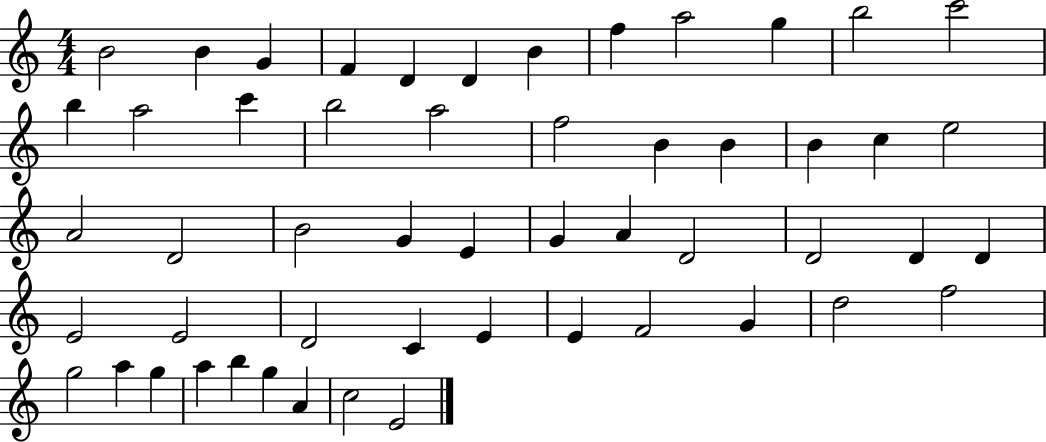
{
  \clef treble
  \numericTimeSignature
  \time 4/4
  \key c \major
  b'2 b'4 g'4 | f'4 d'4 d'4 b'4 | f''4 a''2 g''4 | b''2 c'''2 | \break b''4 a''2 c'''4 | b''2 a''2 | f''2 b'4 b'4 | b'4 c''4 e''2 | \break a'2 d'2 | b'2 g'4 e'4 | g'4 a'4 d'2 | d'2 d'4 d'4 | \break e'2 e'2 | d'2 c'4 e'4 | e'4 f'2 g'4 | d''2 f''2 | \break g''2 a''4 g''4 | a''4 b''4 g''4 a'4 | c''2 e'2 | \bar "|."
}